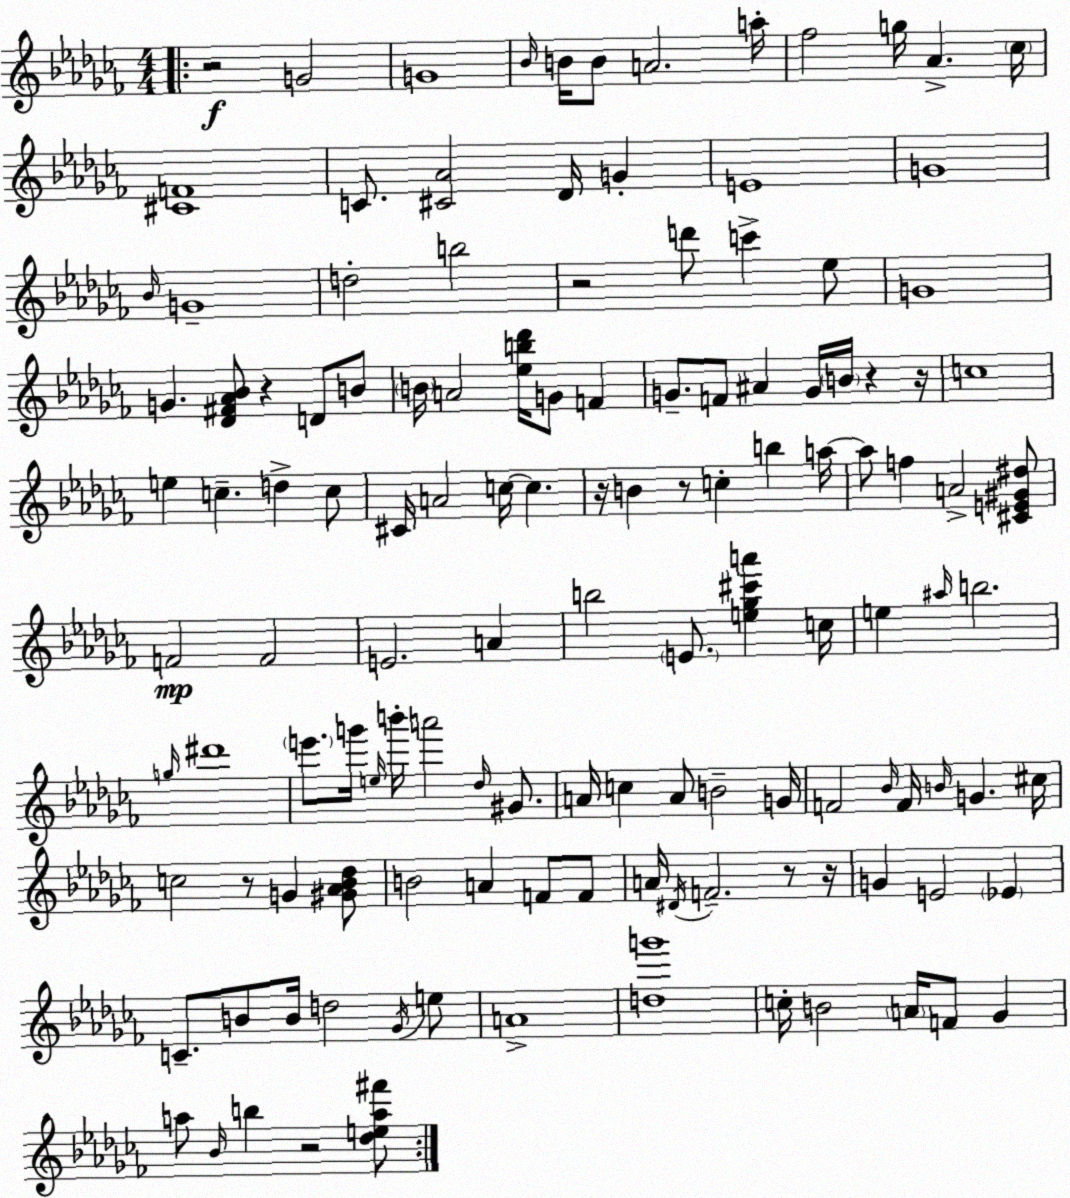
X:1
T:
M:4/4
L:1/8
K:Abm
|: !f!z4 =G4 | =G8 | {B/2} =B/2 =B =A6 .=a/2 | f4 =g/2 !accent!A3 c/2 |
[^C=F]8 | =C3/2 [^CA]4 D/2 .=G2 | =E8 | =G8 |
{B/2} !tenuto!=G8 | .=d4 =b4 | z4 =d' !accent!=c'2 e | =G8 |
=G3 [D^FAB] z2 =D =B | =B/2 =A4 [e=bd']/2 =G =F2 | !tenuto!=G3/2 =F ^A2 =G/2 =B/2 z2 z/2 | =c8 |
=e2 !tenuto!=c3 !accent!=d2 =c | ^C/2 =A4 =c/2- =c3 | z/2 =B2 z .=c2 =b2 =a/2- | =a =f2 !accent!=A4 [^C=E^G^d] |
!mp!=F4 =F4 | =E6 =A2 | =b4 =E3/2 [=eg^c'=a']2 =c/2 | =e2 {^a/2} =b6 |
{=g/2} ^d'8 | =e'3/2 =g'/2 {=e/2} .=b'/2 =a'4 {d/2} ^G3/2 | =A/2 =c2 =A !tenuto!=B4 =G/2 | =F4 {B/2} =F/2 {=B/2} =G3 ^c/2 |
=c4 z =G2 [^GABd] | =B4 =A2 =F =F | =A/2 {/^D/2} !tenuto!=F6 z z/2 | =G2 =E4 _E2 |
!tenuto!=C3/2 =B =B/2 =d4 {/G/2} =e | !accent!=A8 | [=d=g']8 | .=c/2 =B4 =A/2 =F G2 |
=a {B/2} =b2 z4 [d=e=a^f'] :|